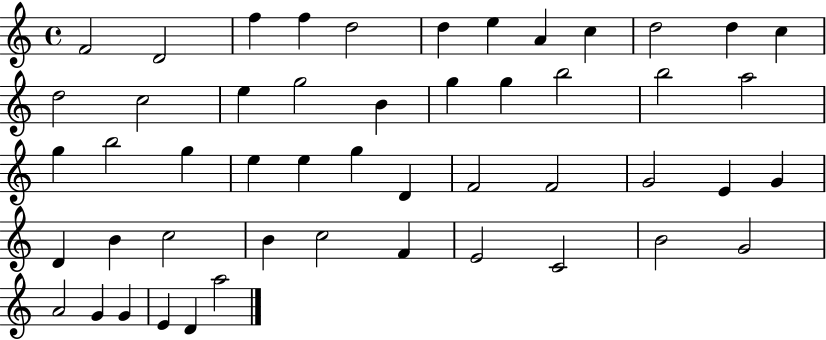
X:1
T:
M:C
L:1/8
K:C
F4 D4 | f2 f2 d4 | d2 e2 A2 c2 | d4 d2 c2 |
d4 c4 | e2 g4 B2 | g2 g2 b4 | b4 a4 |
g2 b4 g2 | e2 e2 g2 D2 | F4 F4 | G4 E2 G2 |
D2 B2 c4 | B2 c4 F2 | E4 C4 | B4 G4 |
A4 G2 G2 | E2 D2 a4 |]